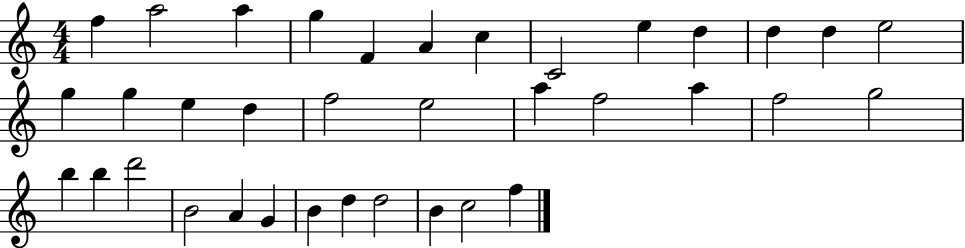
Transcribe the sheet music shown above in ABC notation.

X:1
T:
M:4/4
L:1/8
K:C
f2 a4 a2 | g2 F2 A2 c2 | C4 e2 d2 | d2 d2 e4 |
g2 g2 e2 d2 | f4 e4 | a2 f4 a2 | f4 g4 |
b2 b2 d'4 | B4 A2 G2 | B2 d2 d4 | B2 c4 f2 |]